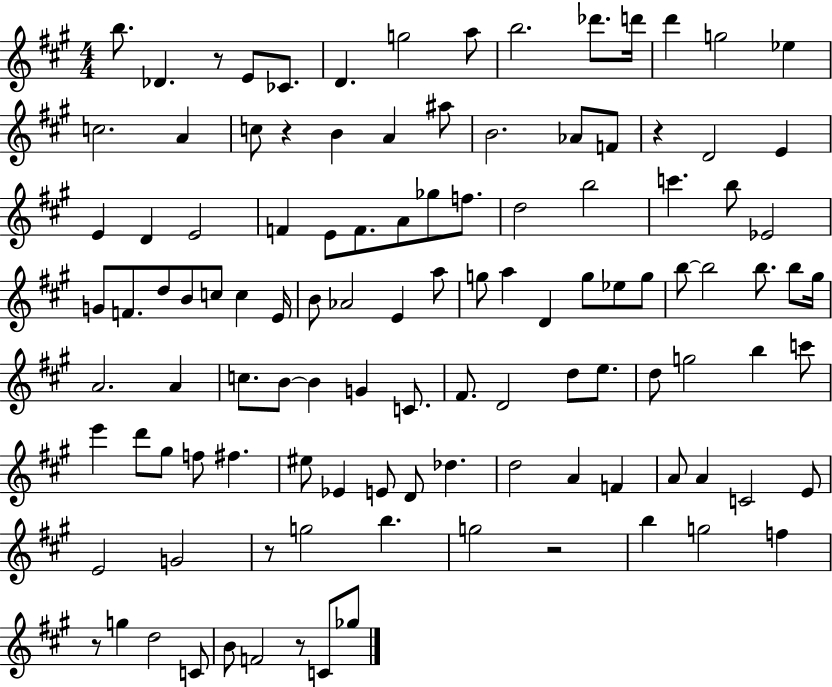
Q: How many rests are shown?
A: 7